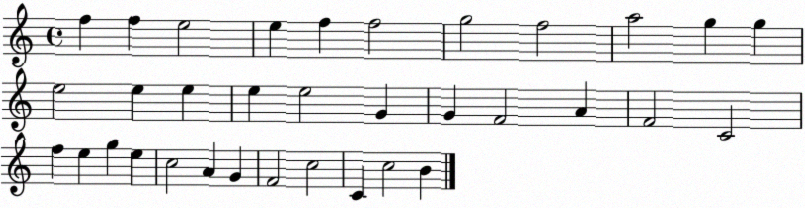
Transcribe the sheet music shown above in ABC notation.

X:1
T:
M:C
L:1/8
K:C
f2 f2 e4 | e2 f2 f4 | g4 f4 | a4 g2 g2 |
e4 e2 e2 | e2 e4 G2 | G2 F4 A2 | F4 C4 |
f2 e2 g2 e2 | c4 A2 G2 | F4 c4 | C2 c4 B2 |]